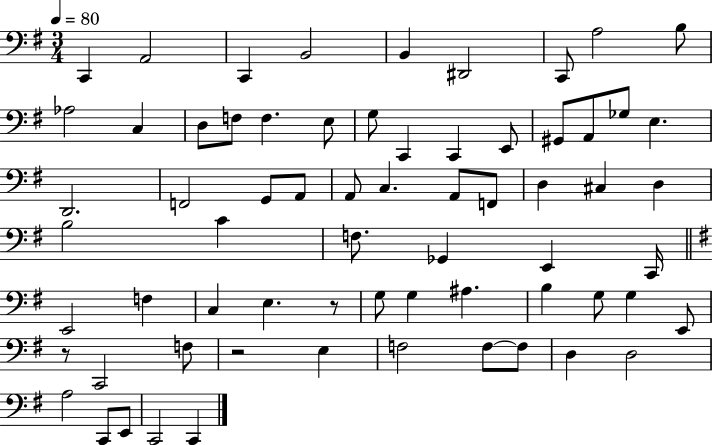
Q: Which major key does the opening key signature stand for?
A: G major